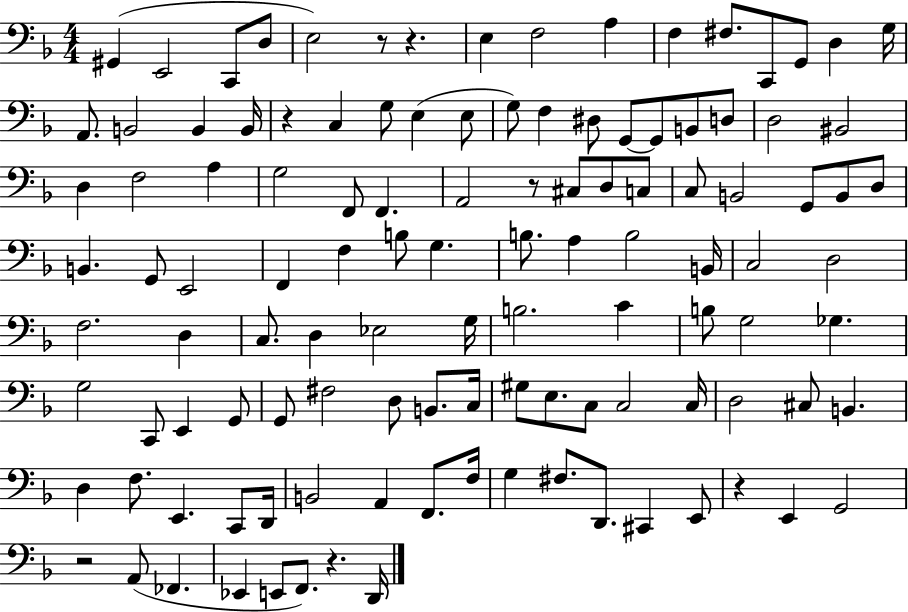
X:1
T:
M:4/4
L:1/8
K:F clef=bass
(^G,,2 E,,4 C,, D, | E,4) z z3 | E,2 F,4 A,2 | F,2 ^F,3/2 C,, G,, D,2 G,/2 |
A,,3/2 =B,,4 =B,,2 =B,,/2 | z2 C,2 G, (E,2 E, | G,) F,2 ^D, G,,- G,, =B,, =D, | D,4 ^B,,4 |
D,2 F,4 A,2 | G,4 F,, F,,3 | A,,4 z ^C, D, =C, | C, =B,,4 G,, =B,, D, |
=B,,3 G,, E,,4 | F,,2 F,2 =B, G,3 | =B,3/2 A,2 =B,4 =B,,/2 | C,4 D,4 |
F,6 D,2 | C,3/2 D,2 _E,4 G,/2 | =B,6 C2 | =B, G,4 _G,3 |
G,4 C,, E,,2 G,, | G,, ^F,4 D, =B,,3/2 C,/2 | ^G, E,3/2 C, C,4 C,/2 | D,4 ^C, =B,,3 |
D,2 F,3/2 E,,3 C,, D,,/2 | =B,,4 A,,2 F,,3/2 F,/2 | G,2 ^F,3/2 D,,3/2 ^C,,2 E,, | z2 E,,2 G,,4 |
z4 (A,, _F,,3 | _E,,2 =E,, F,,3/2) z3 D,,/2 |]